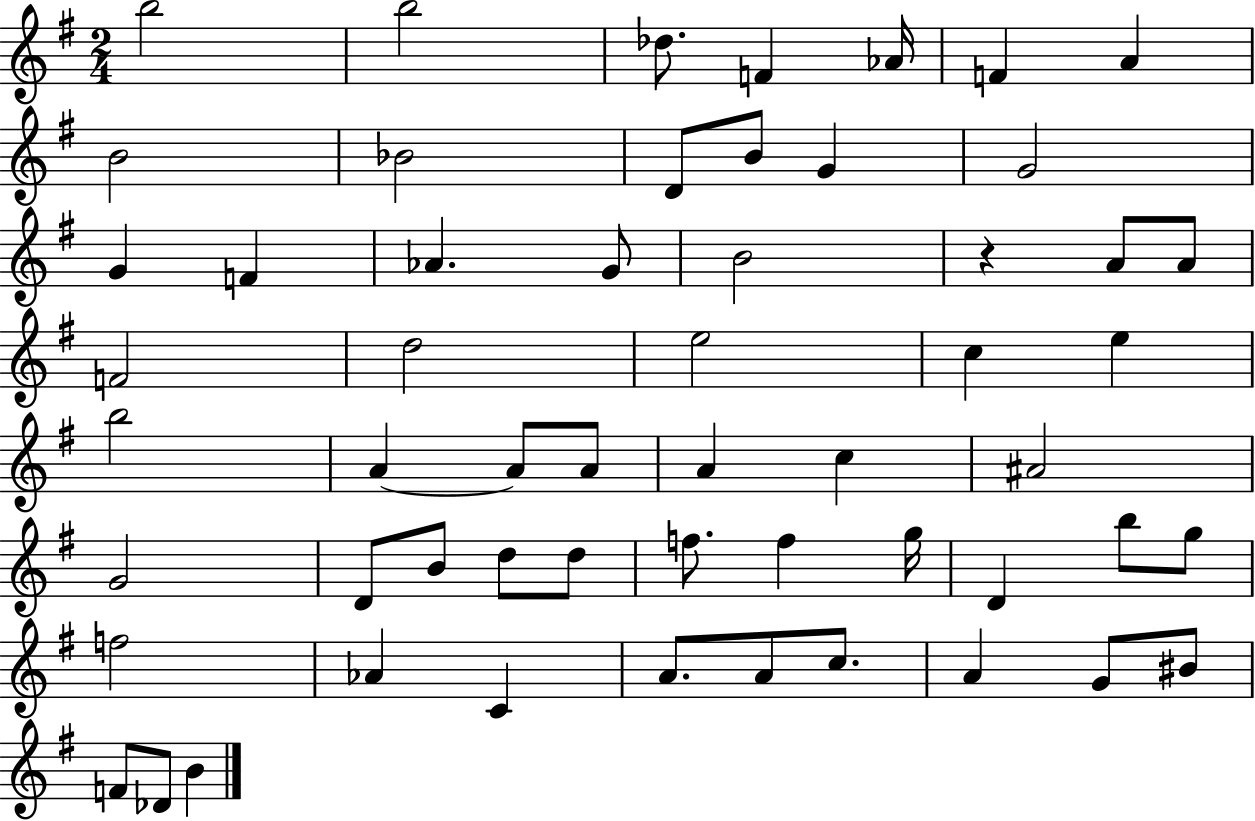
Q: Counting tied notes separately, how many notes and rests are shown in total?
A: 56